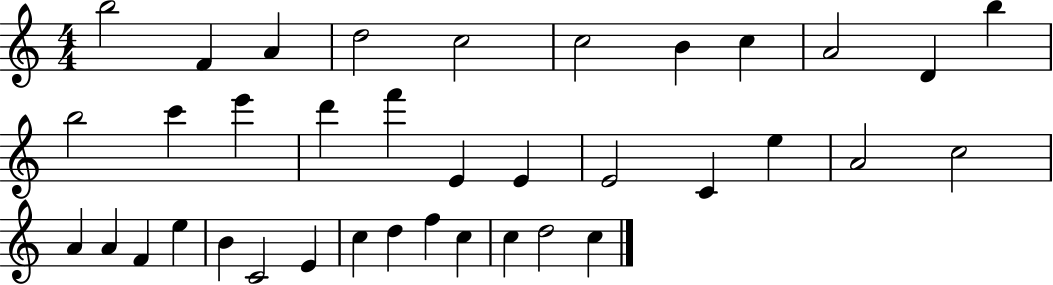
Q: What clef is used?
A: treble